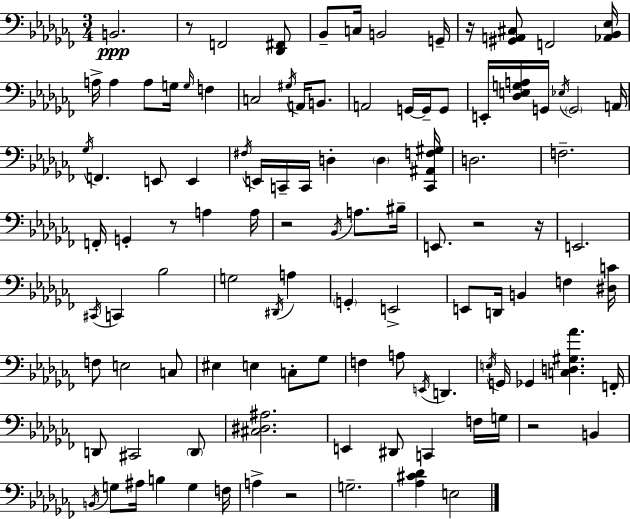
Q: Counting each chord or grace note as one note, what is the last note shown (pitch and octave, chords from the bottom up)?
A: E3